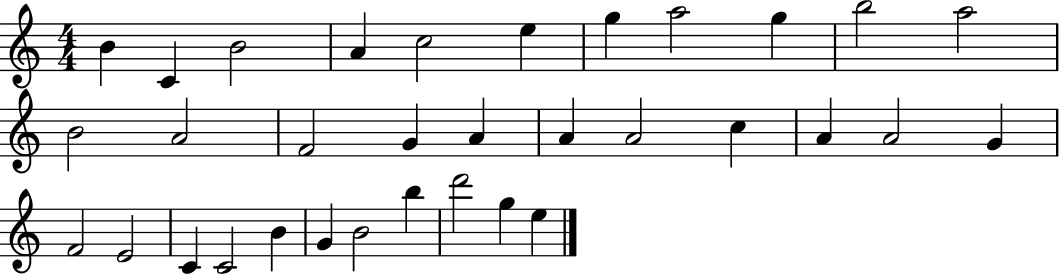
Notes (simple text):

B4/q C4/q B4/h A4/q C5/h E5/q G5/q A5/h G5/q B5/h A5/h B4/h A4/h F4/h G4/q A4/q A4/q A4/h C5/q A4/q A4/h G4/q F4/h E4/h C4/q C4/h B4/q G4/q B4/h B5/q D6/h G5/q E5/q